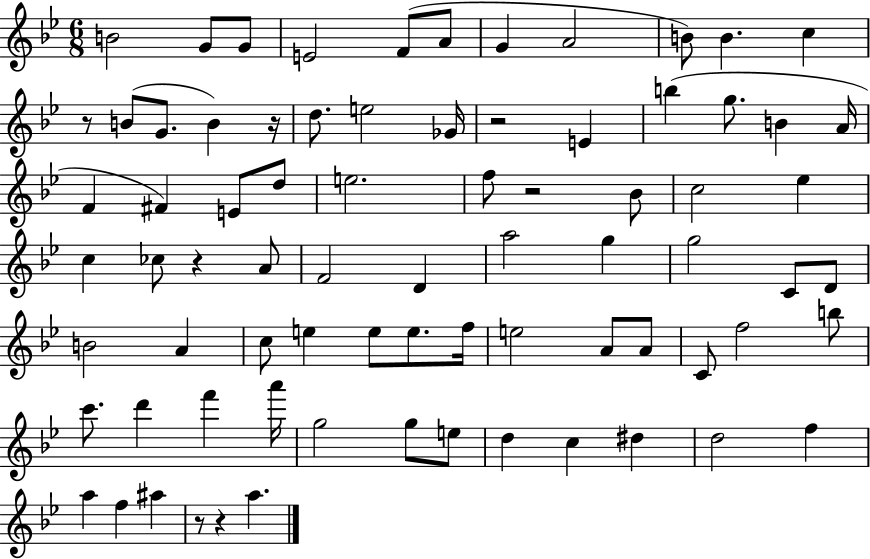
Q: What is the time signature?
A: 6/8